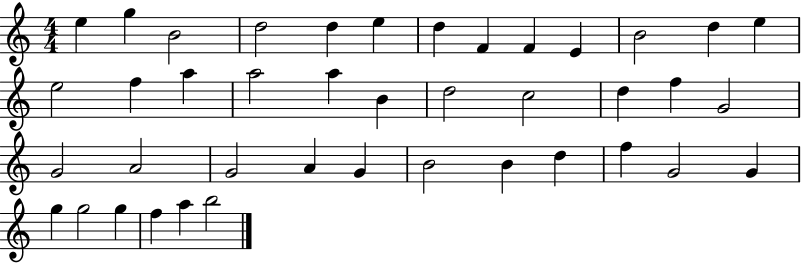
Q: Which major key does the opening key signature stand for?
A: C major